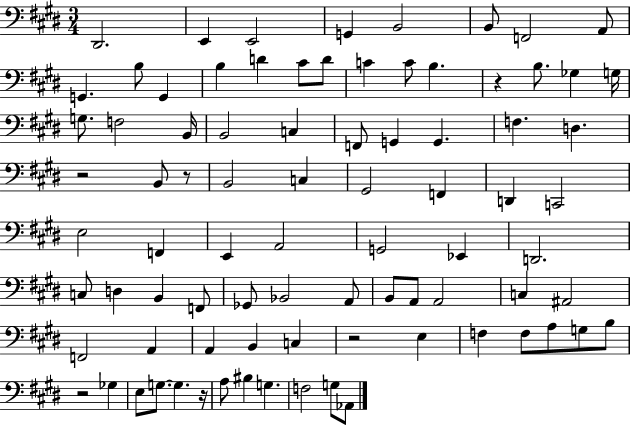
X:1
T:
M:3/4
L:1/8
K:E clef=bass
D,,6 | E,,2 E,,4 | =G,,2 B,,4 | B,, =F,,4 A,, |
=G,,3 B, =G,,2 | B,2 =D2 C =D | =C2 =C B,3 | z2 B,3/2 _G,2 =G,/2 |
=G,3/2 =F,4 B,,/2 | B,,4 =C,2 | =F,, =G,,2 =G,,3 | =F,3 =D,3 |
z4 B,, z | B,,4 =C,2 | G,,4 =F,,2 | =D,,2 =C,,4 |
E,4 =F,,2 | E,,2 A,,4 | =G,,4 _E,,2 | =D,,6 |
=C, =D,2 B,,2 =F,, | _G,, _B,,4 A,, | B,, A,, A,,4 | =C,2 ^A,,4 |
=F,,4 A,,2 | A,,2 B,,2 =C,2 | z4 E,2 | =F,2 =F, A, =G, B, |
z4 _G,2 | E, =G,3/2- =G,3 z/2 | A, ^B,2 =G,3 | =F,4 =G, _A,, |]